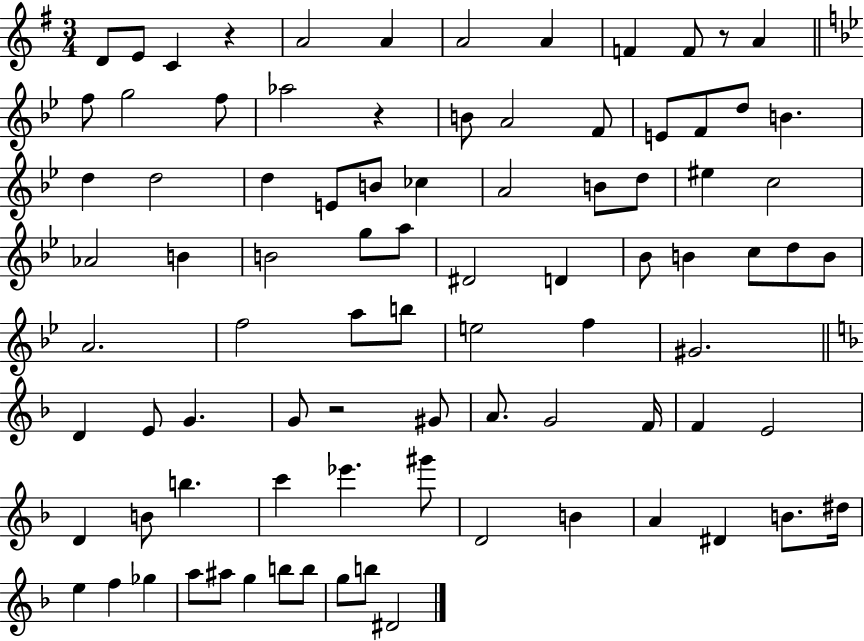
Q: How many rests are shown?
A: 4